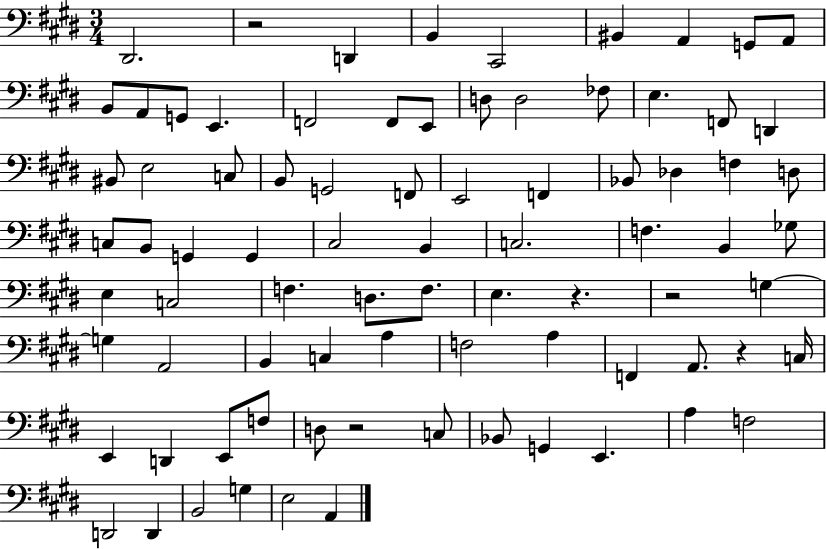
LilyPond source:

{
  \clef bass
  \numericTimeSignature
  \time 3/4
  \key e \major
  dis,2. | r2 d,4 | b,4 cis,2 | bis,4 a,4 g,8 a,8 | \break b,8 a,8 g,8 e,4. | f,2 f,8 e,8 | d8 d2 fes8 | e4. f,8 d,4 | \break bis,8 e2 c8 | b,8 g,2 f,8 | e,2 f,4 | bes,8 des4 f4 d8 | \break c8 b,8 g,4 g,4 | cis2 b,4 | c2. | f4. b,4 ges8 | \break e4 c2 | f4. d8. f8. | e4. r4. | r2 g4~ | \break g4 a,2 | b,4 c4 a4 | f2 a4 | f,4 a,8. r4 c16 | \break e,4 d,4 e,8 f8 | d8 r2 c8 | bes,8 g,4 e,4. | a4 f2 | \break d,2 d,4 | b,2 g4 | e2 a,4 | \bar "|."
}